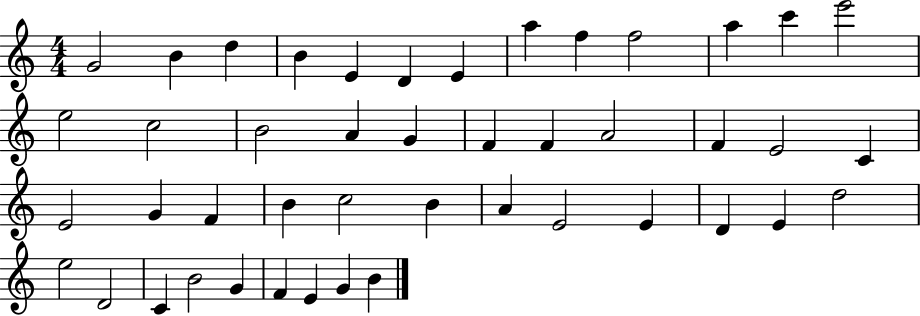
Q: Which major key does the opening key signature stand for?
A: C major